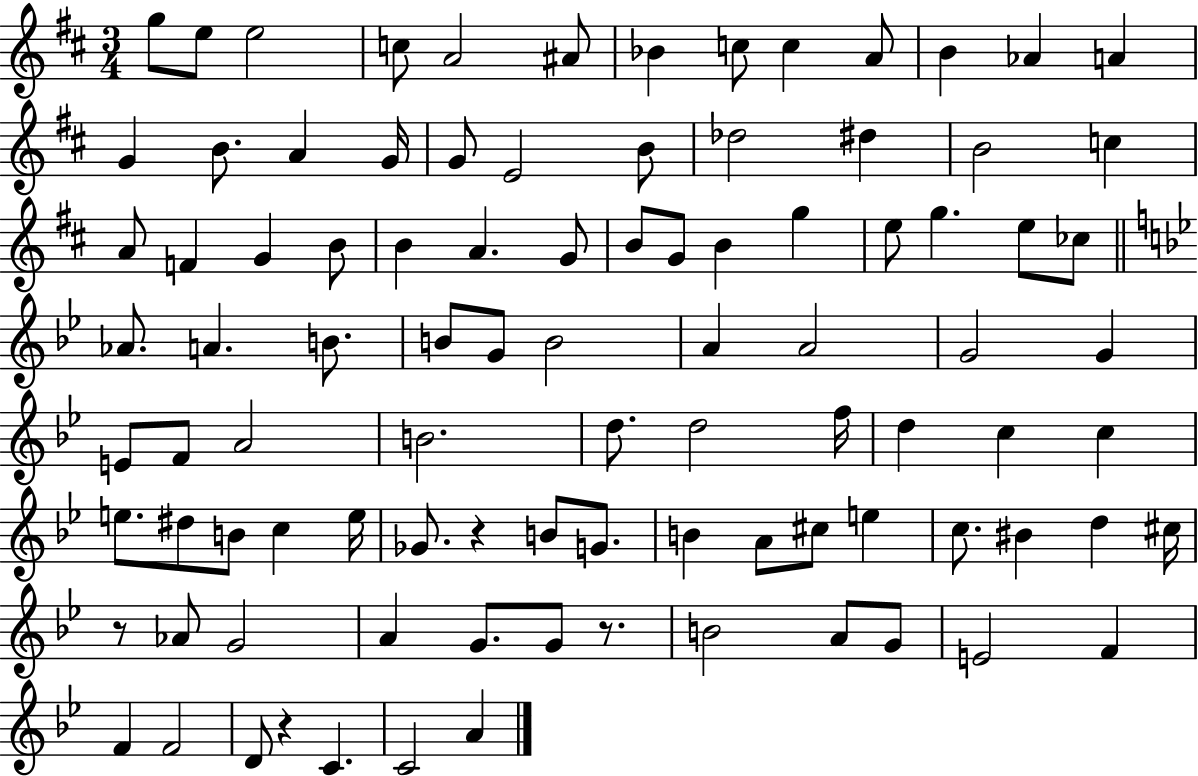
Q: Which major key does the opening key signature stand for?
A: D major